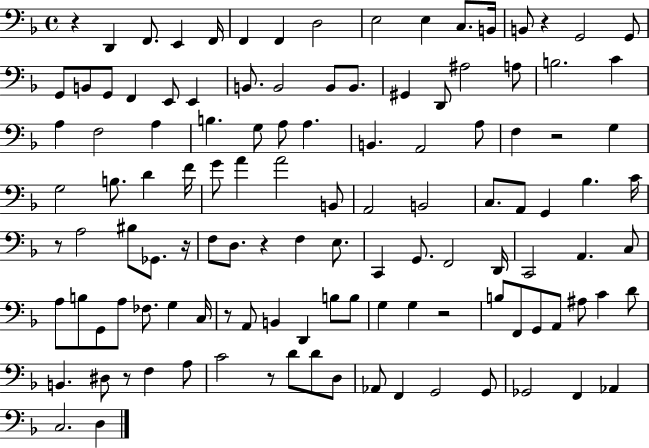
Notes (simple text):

R/q D2/q F2/e. E2/q F2/s F2/q F2/q D3/h E3/h E3/q C3/e. B2/s B2/e R/q G2/h G2/e G2/e B2/e G2/e F2/q E2/e E2/q B2/e. B2/h B2/e B2/e. G#2/q D2/e A#3/h A3/e B3/h. C4/q A3/q F3/h A3/q B3/q. G3/e A3/e A3/q. B2/q. A2/h A3/e F3/q R/h G3/q G3/h B3/e. D4/q F4/s G4/e A4/q A4/h B2/e A2/h B2/h C3/e. A2/e G2/q Bb3/q. C4/s R/e A3/h B#3/e Gb2/e. R/s F3/e D3/e. R/q F3/q E3/e. C2/q G2/e. F2/h D2/s C2/h A2/q. C3/e A3/e B3/e G2/e A3/e Fb3/e. G3/q C3/s R/e A2/e B2/q D2/q B3/e B3/e G3/q G3/q R/h B3/e F2/e G2/e A2/e A#3/e C4/q D4/e B2/q. D#3/e R/e F3/q A3/e C4/h R/e D4/e D4/e D3/e Ab2/e F2/q G2/h G2/e Gb2/h F2/q Ab2/q C3/h. D3/q